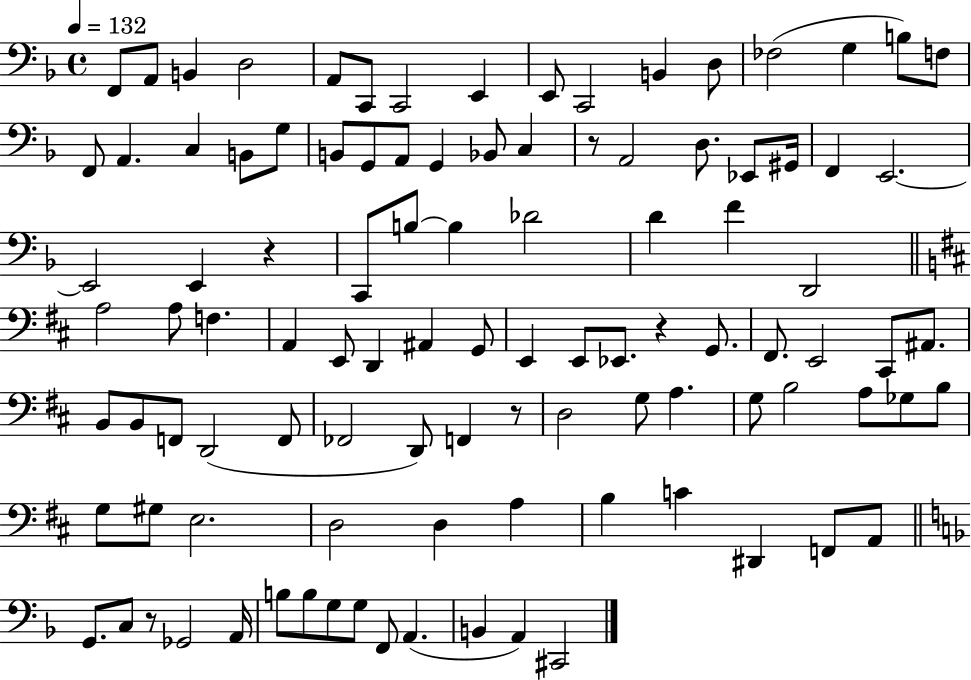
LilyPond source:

{
  \clef bass
  \time 4/4
  \defaultTimeSignature
  \key f \major
  \tempo 4 = 132
  f,8 a,8 b,4 d2 | a,8 c,8 c,2 e,4 | e,8 c,2 b,4 d8 | fes2( g4 b8) f8 | \break f,8 a,4. c4 b,8 g8 | b,8 g,8 a,8 g,4 bes,8 c4 | r8 a,2 d8. ees,8 gis,16 | f,4 e,2.~ | \break e,2 e,4 r4 | c,8 b8~ b4 des'2 | d'4 f'4 d,2 | \bar "||" \break \key d \major a2 a8 f4. | a,4 e,8 d,4 ais,4 g,8 | e,4 e,8 ees,8. r4 g,8. | fis,8. e,2 cis,8 ais,8. | \break b,8 b,8 f,8 d,2( f,8 | fes,2 d,8) f,4 r8 | d2 g8 a4. | g8 b2 a8 ges8 b8 | \break g8 gis8 e2. | d2 d4 a4 | b4 c'4 dis,4 f,8 a,8 | \bar "||" \break \key f \major g,8. c8 r8 ges,2 a,16 | b8 b8 g8 g8 f,8 a,4.( | b,4 a,4) cis,2 | \bar "|."
}